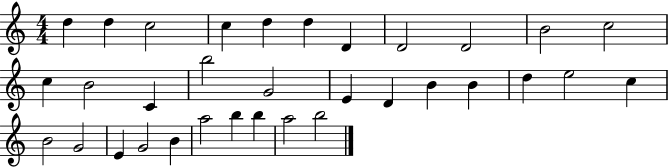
{
  \clef treble
  \numericTimeSignature
  \time 4/4
  \key c \major
  d''4 d''4 c''2 | c''4 d''4 d''4 d'4 | d'2 d'2 | b'2 c''2 | \break c''4 b'2 c'4 | b''2 g'2 | e'4 d'4 b'4 b'4 | d''4 e''2 c''4 | \break b'2 g'2 | e'4 g'2 b'4 | a''2 b''4 b''4 | a''2 b''2 | \break \bar "|."
}